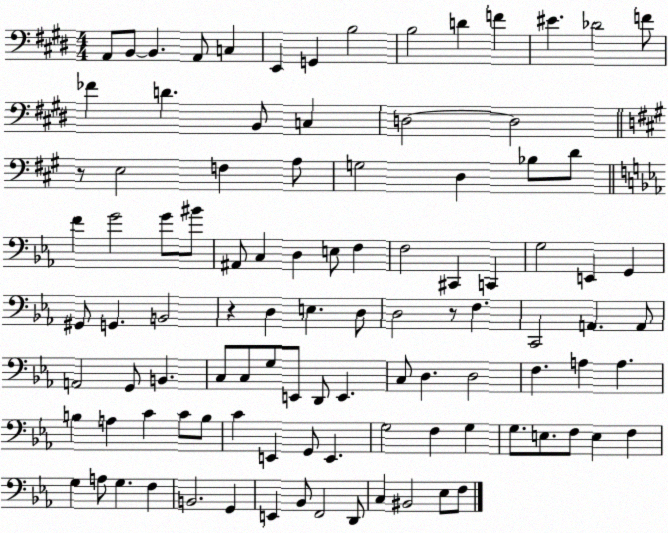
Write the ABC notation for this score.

X:1
T:
M:4/4
L:1/8
K:E clef=bass
A,, B,,- B,,3 A,, =C,2 | E,,2 =G,,2 B,4 | B,4 =D2 =F2 | ^E3 _D4 =F |
_F2 =D3 B,, =C,2 | =D,4- =D,4 ||
K:A clef=bass
z E,4 =F,2 A, | =G,4 D,2 _B, D ||
K:Eb clef=bass
F2 G4 G ^B | ^A,, C,2 D,2 =E, F,2 | F,4 ^C,,2 =C,,2 | G,4 =E,,2 G,,2 |
^G,, =G,,3 =B,,4 | z2 D,2 =E,3 D, | D,4 z F,3 | C,,4 =A,,3 =A,, |
=A,,4 G,, =B,,3 | C, C, G, =E,, D,, =E,,3 | C, D,3 D,4 | F,3 =A,2 =A,3 |
=B,2 =A,2 C2 C =B, | C2 =E,,2 G,, =E,,3 | G,4 F,2 G,2 | G,3/2 =E,3/2 F, =E,2 F,2 |
G,2 =A, G,3 F,2 | =B,,6 G,,2 | =E,,2 B,, F,,4 D,, | C,2 ^B,,4 E, F, |]